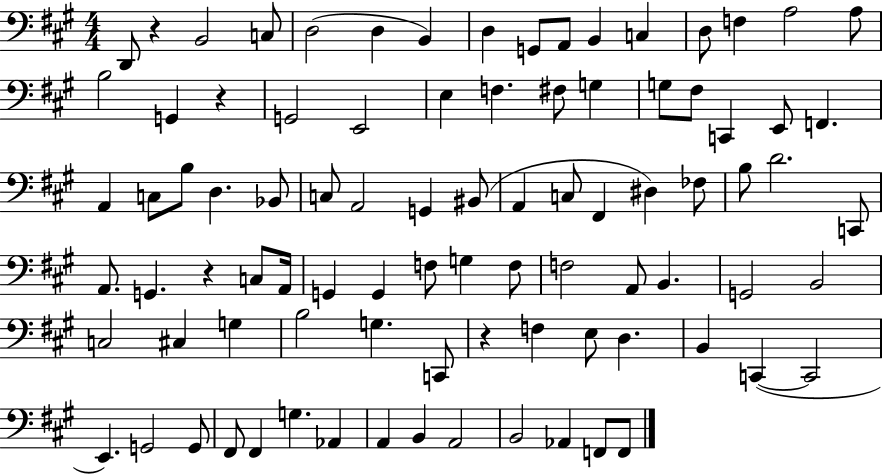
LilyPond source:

{
  \clef bass
  \numericTimeSignature
  \time 4/4
  \key a \major
  d,8 r4 b,2 c8 | d2( d4 b,4) | d4 g,8 a,8 b,4 c4 | d8 f4 a2 a8 | \break b2 g,4 r4 | g,2 e,2 | e4 f4. fis8 g4 | g8 fis8 c,4 e,8 f,4. | \break a,4 c8 b8 d4. bes,8 | c8 a,2 g,4 bis,8( | a,4 c8 fis,4 dis4) fes8 | b8 d'2. c,8 | \break a,8. g,4. r4 c8 a,16 | g,4 g,4 f8 g4 f8 | f2 a,8 b,4. | g,2 b,2 | \break c2 cis4 g4 | b2 g4. c,8 | r4 f4 e8 d4. | b,4 c,4~( c,2 | \break e,4.) g,2 g,8 | fis,8 fis,4 g4. aes,4 | a,4 b,4 a,2 | b,2 aes,4 f,8 f,8 | \break \bar "|."
}